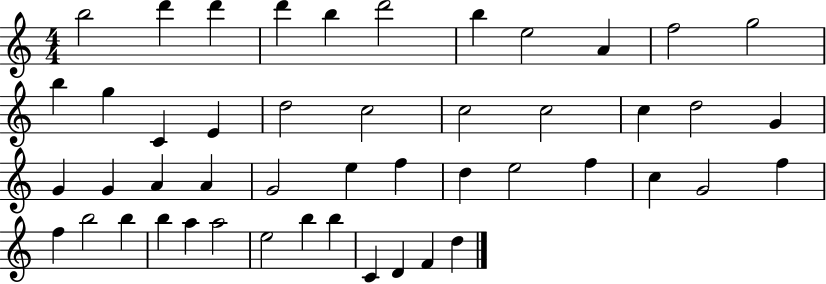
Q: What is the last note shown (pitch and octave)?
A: D5